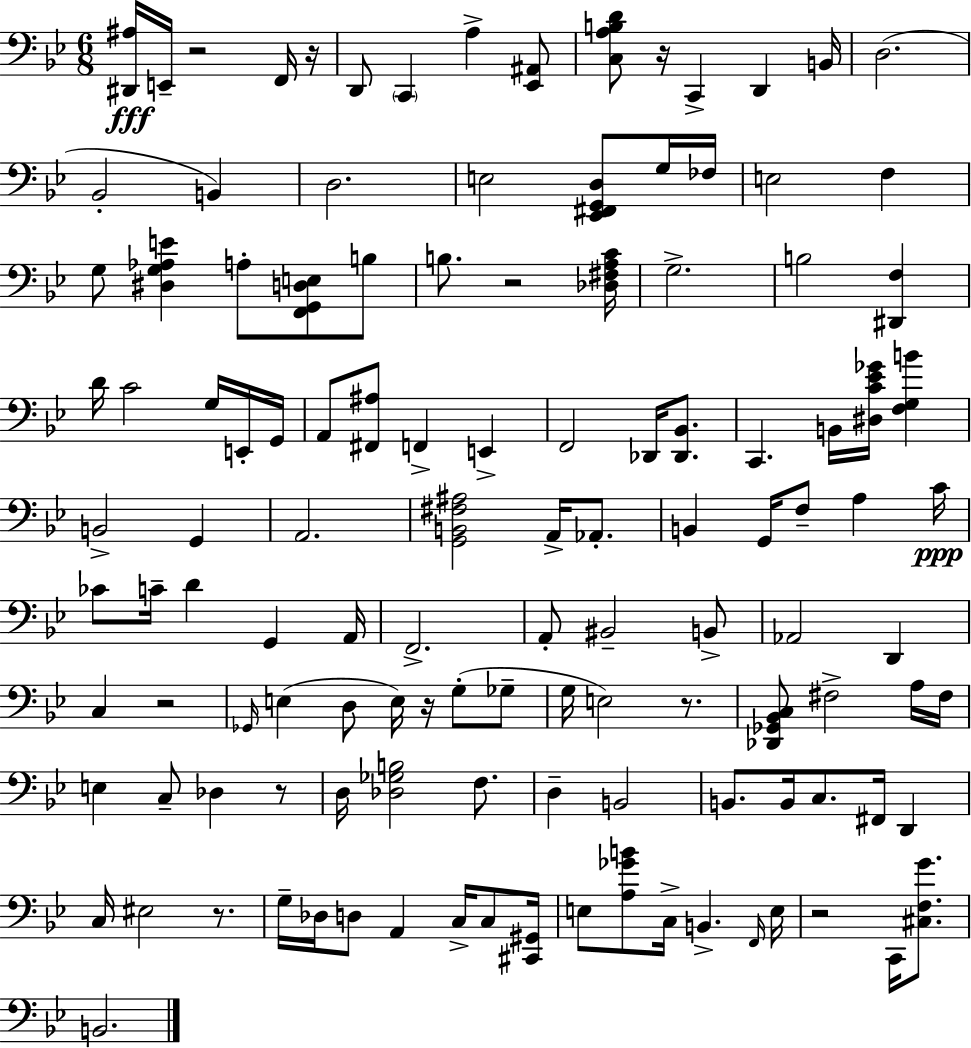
{
  \clef bass
  \numericTimeSignature
  \time 6/8
  \key bes \major
  <dis, ais>16\fff e,16-- r2 f,16 r16 | d,8 \parenthesize c,4 a4-> <ees, ais,>8 | <c a b d'>8 r16 c,4-> d,4 b,16 | d2.( | \break bes,2-. b,4) | d2. | e2 <ees, fis, g, d>8 g16 fes16 | e2 f4 | \break g8 <dis g aes e'>4 a8-. <f, g, d e>8 b8 | b8. r2 <des fis a c'>16 | g2.-> | b2 <dis, f>4 | \break d'16 c'2 g16 e,16-. g,16 | a,8 <fis, ais>8 f,4-> e,4-> | f,2 des,16 <des, bes,>8. | c,4. b,16 <dis c' ees' ges'>16 <f g b'>4 | \break b,2-> g,4 | a,2. | <g, b, fis ais>2 a,16-> aes,8.-. | b,4 g,16 f8-- a4 c'16\ppp | \break ces'8 c'16-- d'4 g,4 a,16 | f,2.-> | a,8-. bis,2-- b,8-> | aes,2 d,4 | \break c4 r2 | \grace { ges,16 }( e4 d8 e16) r16 g8-.( ges8-- | g16 e2) r8. | <des, ges, bes, c>8 fis2-> a16 fis16 | \break e4 c8-- des4 r8 | d16 <des ges b>2 f8. | d4-- b,2 | b,8. b,16 c8. fis,16 d,4 | \break c16 eis2 r8. | g16-- des16 d8 a,4 c16-> c8 <cis, gis,>16 | e8 <a ges' b'>8 c16-> b,4.-> \grace { f,16 } e16 | r2 c,16 <cis f g'>8. | \break b,2. | \bar "|."
}